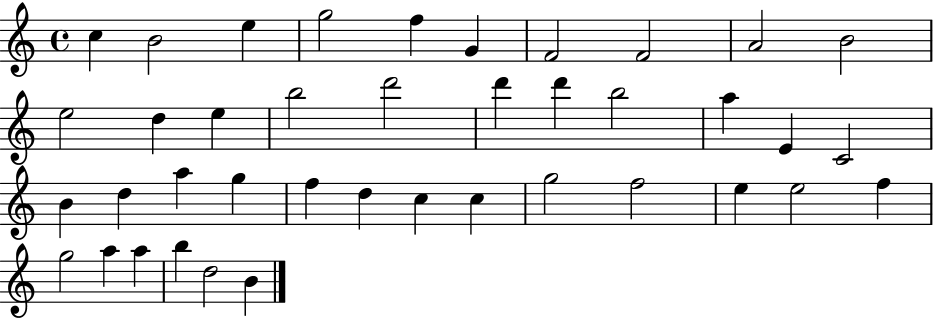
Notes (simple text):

C5/q B4/h E5/q G5/h F5/q G4/q F4/h F4/h A4/h B4/h E5/h D5/q E5/q B5/h D6/h D6/q D6/q B5/h A5/q E4/q C4/h B4/q D5/q A5/q G5/q F5/q D5/q C5/q C5/q G5/h F5/h E5/q E5/h F5/q G5/h A5/q A5/q B5/q D5/h B4/q